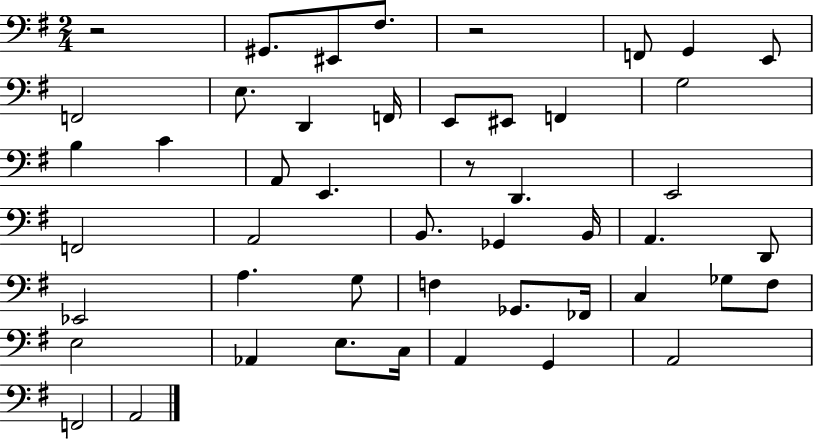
{
  \clef bass
  \numericTimeSignature
  \time 2/4
  \key g \major
  r2 | gis,8. eis,8 fis8. | r2 | f,8 g,4 e,8 | \break f,2 | e8. d,4 f,16 | e,8 eis,8 f,4 | g2 | \break b4 c'4 | a,8 e,4. | r8 d,4. | e,2 | \break f,2 | a,2 | b,8. ges,4 b,16 | a,4. d,8 | \break ees,2 | a4. g8 | f4 ges,8. fes,16 | c4 ges8 fis8 | \break e2 | aes,4 e8. c16 | a,4 g,4 | a,2 | \break f,2 | a,2 | \bar "|."
}